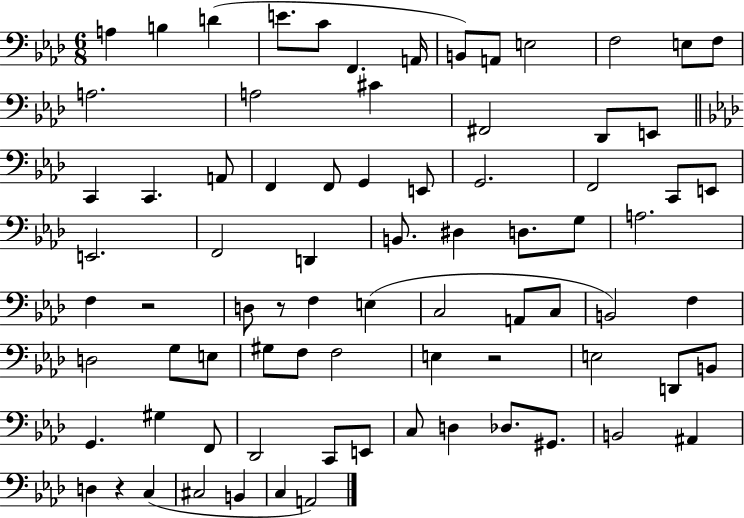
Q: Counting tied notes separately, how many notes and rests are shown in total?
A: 79